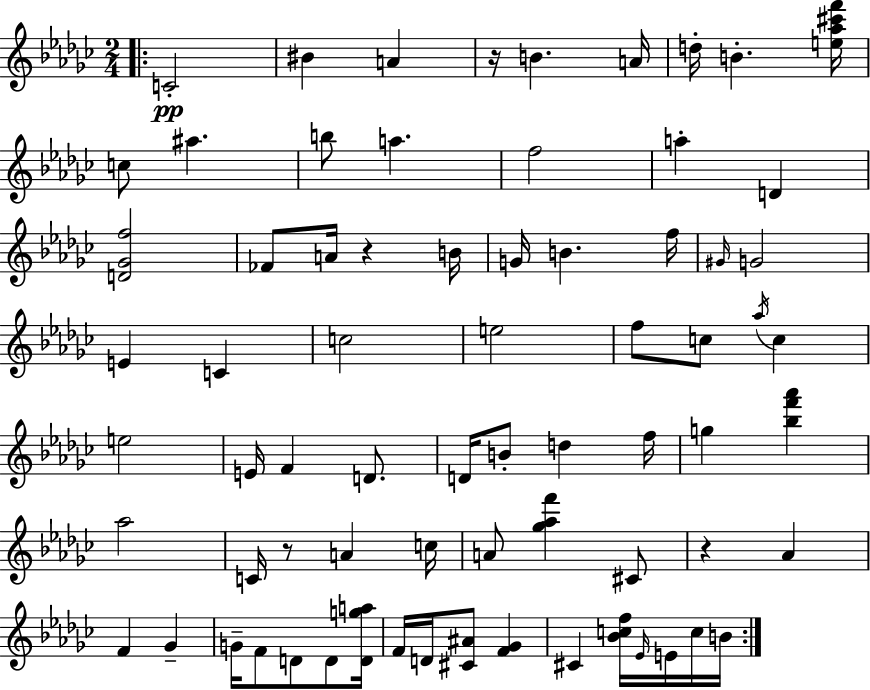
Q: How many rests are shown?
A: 4